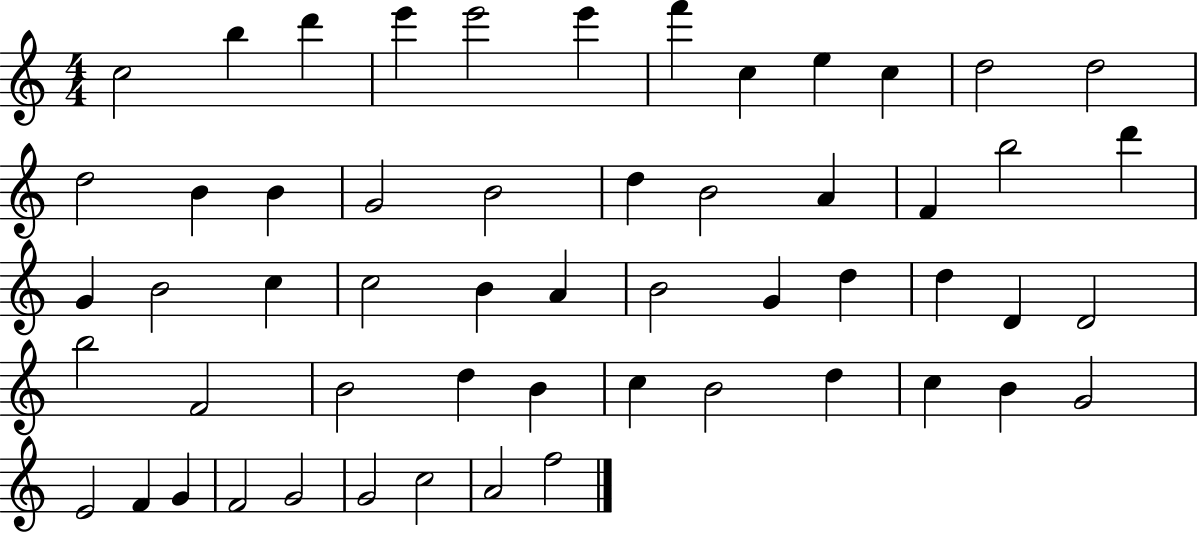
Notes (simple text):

C5/h B5/q D6/q E6/q E6/h E6/q F6/q C5/q E5/q C5/q D5/h D5/h D5/h B4/q B4/q G4/h B4/h D5/q B4/h A4/q F4/q B5/h D6/q G4/q B4/h C5/q C5/h B4/q A4/q B4/h G4/q D5/q D5/q D4/q D4/h B5/h F4/h B4/h D5/q B4/q C5/q B4/h D5/q C5/q B4/q G4/h E4/h F4/q G4/q F4/h G4/h G4/h C5/h A4/h F5/h